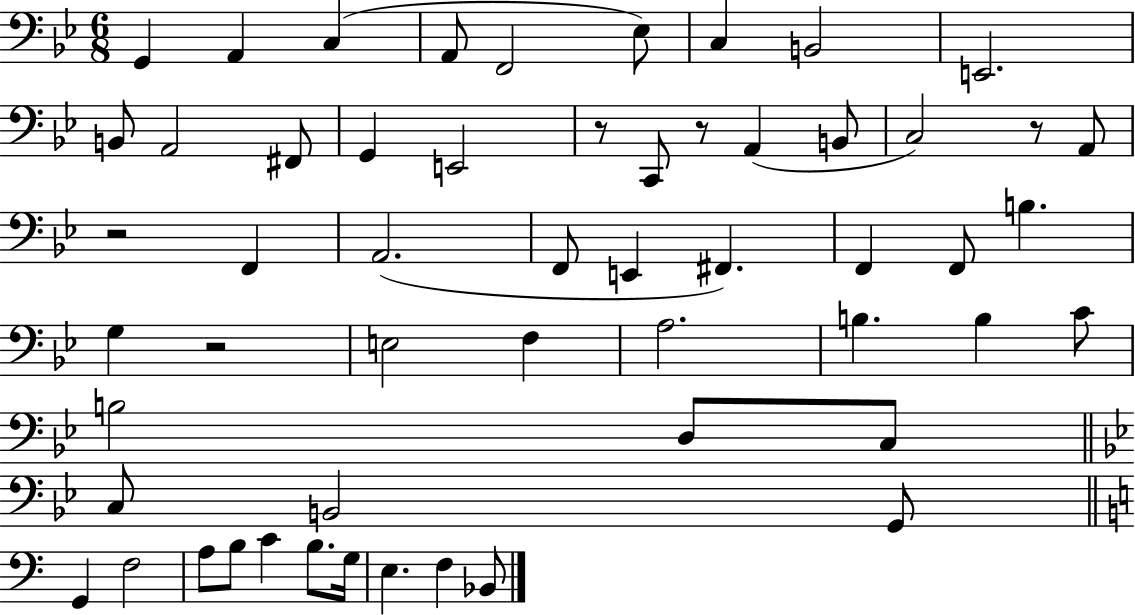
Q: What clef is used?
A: bass